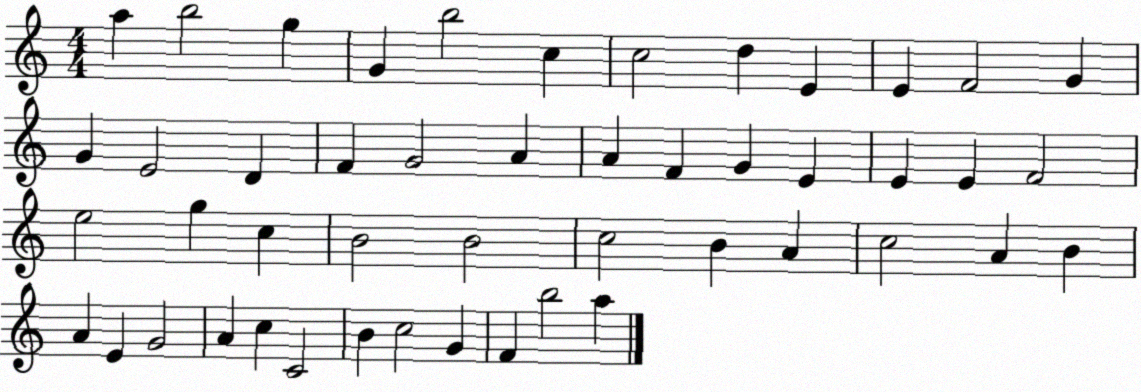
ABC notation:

X:1
T:
M:4/4
L:1/8
K:C
a2 b4 g2 | G2 b4 c2 | c4 d2 E2 | E2 F4 G2 |
G2 E4 D2 | F2 G4 A2 | A2 F2 G2 E2 | E2 E2 F4 |
e4 g2 c2 | B4 B4 | c4 B2 A2 | c4 A2 B2 |
A2 E2 G4 | A2 c2 C4 | B2 c4 G2 | F2 b4 a2 |]